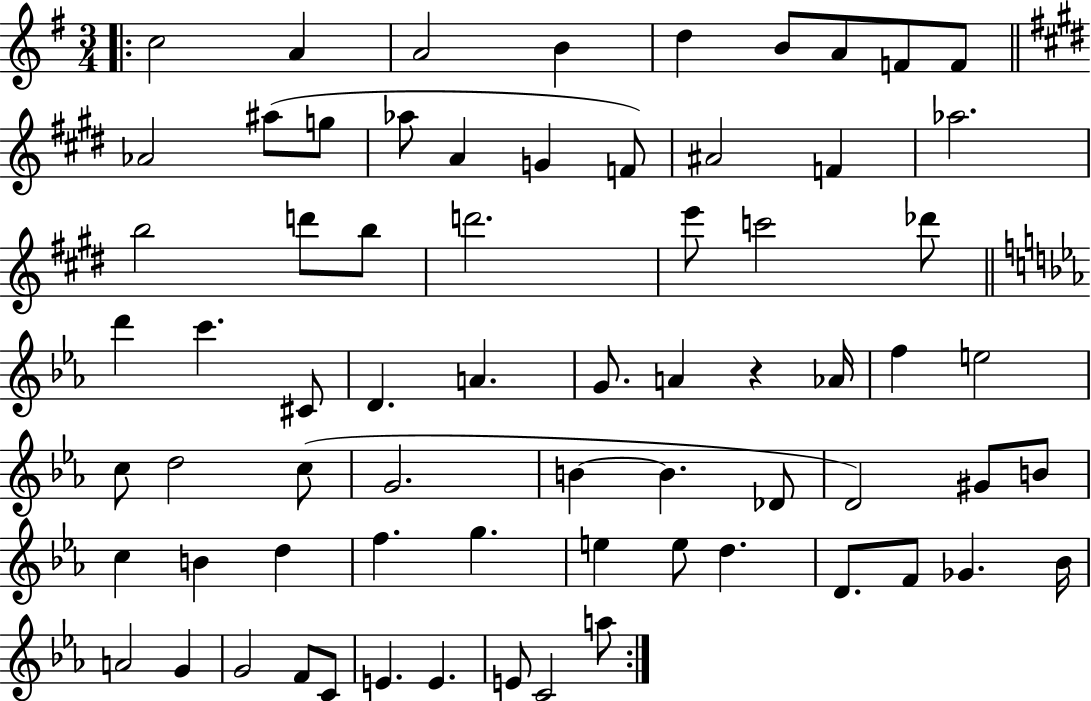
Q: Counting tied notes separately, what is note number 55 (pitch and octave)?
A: D4